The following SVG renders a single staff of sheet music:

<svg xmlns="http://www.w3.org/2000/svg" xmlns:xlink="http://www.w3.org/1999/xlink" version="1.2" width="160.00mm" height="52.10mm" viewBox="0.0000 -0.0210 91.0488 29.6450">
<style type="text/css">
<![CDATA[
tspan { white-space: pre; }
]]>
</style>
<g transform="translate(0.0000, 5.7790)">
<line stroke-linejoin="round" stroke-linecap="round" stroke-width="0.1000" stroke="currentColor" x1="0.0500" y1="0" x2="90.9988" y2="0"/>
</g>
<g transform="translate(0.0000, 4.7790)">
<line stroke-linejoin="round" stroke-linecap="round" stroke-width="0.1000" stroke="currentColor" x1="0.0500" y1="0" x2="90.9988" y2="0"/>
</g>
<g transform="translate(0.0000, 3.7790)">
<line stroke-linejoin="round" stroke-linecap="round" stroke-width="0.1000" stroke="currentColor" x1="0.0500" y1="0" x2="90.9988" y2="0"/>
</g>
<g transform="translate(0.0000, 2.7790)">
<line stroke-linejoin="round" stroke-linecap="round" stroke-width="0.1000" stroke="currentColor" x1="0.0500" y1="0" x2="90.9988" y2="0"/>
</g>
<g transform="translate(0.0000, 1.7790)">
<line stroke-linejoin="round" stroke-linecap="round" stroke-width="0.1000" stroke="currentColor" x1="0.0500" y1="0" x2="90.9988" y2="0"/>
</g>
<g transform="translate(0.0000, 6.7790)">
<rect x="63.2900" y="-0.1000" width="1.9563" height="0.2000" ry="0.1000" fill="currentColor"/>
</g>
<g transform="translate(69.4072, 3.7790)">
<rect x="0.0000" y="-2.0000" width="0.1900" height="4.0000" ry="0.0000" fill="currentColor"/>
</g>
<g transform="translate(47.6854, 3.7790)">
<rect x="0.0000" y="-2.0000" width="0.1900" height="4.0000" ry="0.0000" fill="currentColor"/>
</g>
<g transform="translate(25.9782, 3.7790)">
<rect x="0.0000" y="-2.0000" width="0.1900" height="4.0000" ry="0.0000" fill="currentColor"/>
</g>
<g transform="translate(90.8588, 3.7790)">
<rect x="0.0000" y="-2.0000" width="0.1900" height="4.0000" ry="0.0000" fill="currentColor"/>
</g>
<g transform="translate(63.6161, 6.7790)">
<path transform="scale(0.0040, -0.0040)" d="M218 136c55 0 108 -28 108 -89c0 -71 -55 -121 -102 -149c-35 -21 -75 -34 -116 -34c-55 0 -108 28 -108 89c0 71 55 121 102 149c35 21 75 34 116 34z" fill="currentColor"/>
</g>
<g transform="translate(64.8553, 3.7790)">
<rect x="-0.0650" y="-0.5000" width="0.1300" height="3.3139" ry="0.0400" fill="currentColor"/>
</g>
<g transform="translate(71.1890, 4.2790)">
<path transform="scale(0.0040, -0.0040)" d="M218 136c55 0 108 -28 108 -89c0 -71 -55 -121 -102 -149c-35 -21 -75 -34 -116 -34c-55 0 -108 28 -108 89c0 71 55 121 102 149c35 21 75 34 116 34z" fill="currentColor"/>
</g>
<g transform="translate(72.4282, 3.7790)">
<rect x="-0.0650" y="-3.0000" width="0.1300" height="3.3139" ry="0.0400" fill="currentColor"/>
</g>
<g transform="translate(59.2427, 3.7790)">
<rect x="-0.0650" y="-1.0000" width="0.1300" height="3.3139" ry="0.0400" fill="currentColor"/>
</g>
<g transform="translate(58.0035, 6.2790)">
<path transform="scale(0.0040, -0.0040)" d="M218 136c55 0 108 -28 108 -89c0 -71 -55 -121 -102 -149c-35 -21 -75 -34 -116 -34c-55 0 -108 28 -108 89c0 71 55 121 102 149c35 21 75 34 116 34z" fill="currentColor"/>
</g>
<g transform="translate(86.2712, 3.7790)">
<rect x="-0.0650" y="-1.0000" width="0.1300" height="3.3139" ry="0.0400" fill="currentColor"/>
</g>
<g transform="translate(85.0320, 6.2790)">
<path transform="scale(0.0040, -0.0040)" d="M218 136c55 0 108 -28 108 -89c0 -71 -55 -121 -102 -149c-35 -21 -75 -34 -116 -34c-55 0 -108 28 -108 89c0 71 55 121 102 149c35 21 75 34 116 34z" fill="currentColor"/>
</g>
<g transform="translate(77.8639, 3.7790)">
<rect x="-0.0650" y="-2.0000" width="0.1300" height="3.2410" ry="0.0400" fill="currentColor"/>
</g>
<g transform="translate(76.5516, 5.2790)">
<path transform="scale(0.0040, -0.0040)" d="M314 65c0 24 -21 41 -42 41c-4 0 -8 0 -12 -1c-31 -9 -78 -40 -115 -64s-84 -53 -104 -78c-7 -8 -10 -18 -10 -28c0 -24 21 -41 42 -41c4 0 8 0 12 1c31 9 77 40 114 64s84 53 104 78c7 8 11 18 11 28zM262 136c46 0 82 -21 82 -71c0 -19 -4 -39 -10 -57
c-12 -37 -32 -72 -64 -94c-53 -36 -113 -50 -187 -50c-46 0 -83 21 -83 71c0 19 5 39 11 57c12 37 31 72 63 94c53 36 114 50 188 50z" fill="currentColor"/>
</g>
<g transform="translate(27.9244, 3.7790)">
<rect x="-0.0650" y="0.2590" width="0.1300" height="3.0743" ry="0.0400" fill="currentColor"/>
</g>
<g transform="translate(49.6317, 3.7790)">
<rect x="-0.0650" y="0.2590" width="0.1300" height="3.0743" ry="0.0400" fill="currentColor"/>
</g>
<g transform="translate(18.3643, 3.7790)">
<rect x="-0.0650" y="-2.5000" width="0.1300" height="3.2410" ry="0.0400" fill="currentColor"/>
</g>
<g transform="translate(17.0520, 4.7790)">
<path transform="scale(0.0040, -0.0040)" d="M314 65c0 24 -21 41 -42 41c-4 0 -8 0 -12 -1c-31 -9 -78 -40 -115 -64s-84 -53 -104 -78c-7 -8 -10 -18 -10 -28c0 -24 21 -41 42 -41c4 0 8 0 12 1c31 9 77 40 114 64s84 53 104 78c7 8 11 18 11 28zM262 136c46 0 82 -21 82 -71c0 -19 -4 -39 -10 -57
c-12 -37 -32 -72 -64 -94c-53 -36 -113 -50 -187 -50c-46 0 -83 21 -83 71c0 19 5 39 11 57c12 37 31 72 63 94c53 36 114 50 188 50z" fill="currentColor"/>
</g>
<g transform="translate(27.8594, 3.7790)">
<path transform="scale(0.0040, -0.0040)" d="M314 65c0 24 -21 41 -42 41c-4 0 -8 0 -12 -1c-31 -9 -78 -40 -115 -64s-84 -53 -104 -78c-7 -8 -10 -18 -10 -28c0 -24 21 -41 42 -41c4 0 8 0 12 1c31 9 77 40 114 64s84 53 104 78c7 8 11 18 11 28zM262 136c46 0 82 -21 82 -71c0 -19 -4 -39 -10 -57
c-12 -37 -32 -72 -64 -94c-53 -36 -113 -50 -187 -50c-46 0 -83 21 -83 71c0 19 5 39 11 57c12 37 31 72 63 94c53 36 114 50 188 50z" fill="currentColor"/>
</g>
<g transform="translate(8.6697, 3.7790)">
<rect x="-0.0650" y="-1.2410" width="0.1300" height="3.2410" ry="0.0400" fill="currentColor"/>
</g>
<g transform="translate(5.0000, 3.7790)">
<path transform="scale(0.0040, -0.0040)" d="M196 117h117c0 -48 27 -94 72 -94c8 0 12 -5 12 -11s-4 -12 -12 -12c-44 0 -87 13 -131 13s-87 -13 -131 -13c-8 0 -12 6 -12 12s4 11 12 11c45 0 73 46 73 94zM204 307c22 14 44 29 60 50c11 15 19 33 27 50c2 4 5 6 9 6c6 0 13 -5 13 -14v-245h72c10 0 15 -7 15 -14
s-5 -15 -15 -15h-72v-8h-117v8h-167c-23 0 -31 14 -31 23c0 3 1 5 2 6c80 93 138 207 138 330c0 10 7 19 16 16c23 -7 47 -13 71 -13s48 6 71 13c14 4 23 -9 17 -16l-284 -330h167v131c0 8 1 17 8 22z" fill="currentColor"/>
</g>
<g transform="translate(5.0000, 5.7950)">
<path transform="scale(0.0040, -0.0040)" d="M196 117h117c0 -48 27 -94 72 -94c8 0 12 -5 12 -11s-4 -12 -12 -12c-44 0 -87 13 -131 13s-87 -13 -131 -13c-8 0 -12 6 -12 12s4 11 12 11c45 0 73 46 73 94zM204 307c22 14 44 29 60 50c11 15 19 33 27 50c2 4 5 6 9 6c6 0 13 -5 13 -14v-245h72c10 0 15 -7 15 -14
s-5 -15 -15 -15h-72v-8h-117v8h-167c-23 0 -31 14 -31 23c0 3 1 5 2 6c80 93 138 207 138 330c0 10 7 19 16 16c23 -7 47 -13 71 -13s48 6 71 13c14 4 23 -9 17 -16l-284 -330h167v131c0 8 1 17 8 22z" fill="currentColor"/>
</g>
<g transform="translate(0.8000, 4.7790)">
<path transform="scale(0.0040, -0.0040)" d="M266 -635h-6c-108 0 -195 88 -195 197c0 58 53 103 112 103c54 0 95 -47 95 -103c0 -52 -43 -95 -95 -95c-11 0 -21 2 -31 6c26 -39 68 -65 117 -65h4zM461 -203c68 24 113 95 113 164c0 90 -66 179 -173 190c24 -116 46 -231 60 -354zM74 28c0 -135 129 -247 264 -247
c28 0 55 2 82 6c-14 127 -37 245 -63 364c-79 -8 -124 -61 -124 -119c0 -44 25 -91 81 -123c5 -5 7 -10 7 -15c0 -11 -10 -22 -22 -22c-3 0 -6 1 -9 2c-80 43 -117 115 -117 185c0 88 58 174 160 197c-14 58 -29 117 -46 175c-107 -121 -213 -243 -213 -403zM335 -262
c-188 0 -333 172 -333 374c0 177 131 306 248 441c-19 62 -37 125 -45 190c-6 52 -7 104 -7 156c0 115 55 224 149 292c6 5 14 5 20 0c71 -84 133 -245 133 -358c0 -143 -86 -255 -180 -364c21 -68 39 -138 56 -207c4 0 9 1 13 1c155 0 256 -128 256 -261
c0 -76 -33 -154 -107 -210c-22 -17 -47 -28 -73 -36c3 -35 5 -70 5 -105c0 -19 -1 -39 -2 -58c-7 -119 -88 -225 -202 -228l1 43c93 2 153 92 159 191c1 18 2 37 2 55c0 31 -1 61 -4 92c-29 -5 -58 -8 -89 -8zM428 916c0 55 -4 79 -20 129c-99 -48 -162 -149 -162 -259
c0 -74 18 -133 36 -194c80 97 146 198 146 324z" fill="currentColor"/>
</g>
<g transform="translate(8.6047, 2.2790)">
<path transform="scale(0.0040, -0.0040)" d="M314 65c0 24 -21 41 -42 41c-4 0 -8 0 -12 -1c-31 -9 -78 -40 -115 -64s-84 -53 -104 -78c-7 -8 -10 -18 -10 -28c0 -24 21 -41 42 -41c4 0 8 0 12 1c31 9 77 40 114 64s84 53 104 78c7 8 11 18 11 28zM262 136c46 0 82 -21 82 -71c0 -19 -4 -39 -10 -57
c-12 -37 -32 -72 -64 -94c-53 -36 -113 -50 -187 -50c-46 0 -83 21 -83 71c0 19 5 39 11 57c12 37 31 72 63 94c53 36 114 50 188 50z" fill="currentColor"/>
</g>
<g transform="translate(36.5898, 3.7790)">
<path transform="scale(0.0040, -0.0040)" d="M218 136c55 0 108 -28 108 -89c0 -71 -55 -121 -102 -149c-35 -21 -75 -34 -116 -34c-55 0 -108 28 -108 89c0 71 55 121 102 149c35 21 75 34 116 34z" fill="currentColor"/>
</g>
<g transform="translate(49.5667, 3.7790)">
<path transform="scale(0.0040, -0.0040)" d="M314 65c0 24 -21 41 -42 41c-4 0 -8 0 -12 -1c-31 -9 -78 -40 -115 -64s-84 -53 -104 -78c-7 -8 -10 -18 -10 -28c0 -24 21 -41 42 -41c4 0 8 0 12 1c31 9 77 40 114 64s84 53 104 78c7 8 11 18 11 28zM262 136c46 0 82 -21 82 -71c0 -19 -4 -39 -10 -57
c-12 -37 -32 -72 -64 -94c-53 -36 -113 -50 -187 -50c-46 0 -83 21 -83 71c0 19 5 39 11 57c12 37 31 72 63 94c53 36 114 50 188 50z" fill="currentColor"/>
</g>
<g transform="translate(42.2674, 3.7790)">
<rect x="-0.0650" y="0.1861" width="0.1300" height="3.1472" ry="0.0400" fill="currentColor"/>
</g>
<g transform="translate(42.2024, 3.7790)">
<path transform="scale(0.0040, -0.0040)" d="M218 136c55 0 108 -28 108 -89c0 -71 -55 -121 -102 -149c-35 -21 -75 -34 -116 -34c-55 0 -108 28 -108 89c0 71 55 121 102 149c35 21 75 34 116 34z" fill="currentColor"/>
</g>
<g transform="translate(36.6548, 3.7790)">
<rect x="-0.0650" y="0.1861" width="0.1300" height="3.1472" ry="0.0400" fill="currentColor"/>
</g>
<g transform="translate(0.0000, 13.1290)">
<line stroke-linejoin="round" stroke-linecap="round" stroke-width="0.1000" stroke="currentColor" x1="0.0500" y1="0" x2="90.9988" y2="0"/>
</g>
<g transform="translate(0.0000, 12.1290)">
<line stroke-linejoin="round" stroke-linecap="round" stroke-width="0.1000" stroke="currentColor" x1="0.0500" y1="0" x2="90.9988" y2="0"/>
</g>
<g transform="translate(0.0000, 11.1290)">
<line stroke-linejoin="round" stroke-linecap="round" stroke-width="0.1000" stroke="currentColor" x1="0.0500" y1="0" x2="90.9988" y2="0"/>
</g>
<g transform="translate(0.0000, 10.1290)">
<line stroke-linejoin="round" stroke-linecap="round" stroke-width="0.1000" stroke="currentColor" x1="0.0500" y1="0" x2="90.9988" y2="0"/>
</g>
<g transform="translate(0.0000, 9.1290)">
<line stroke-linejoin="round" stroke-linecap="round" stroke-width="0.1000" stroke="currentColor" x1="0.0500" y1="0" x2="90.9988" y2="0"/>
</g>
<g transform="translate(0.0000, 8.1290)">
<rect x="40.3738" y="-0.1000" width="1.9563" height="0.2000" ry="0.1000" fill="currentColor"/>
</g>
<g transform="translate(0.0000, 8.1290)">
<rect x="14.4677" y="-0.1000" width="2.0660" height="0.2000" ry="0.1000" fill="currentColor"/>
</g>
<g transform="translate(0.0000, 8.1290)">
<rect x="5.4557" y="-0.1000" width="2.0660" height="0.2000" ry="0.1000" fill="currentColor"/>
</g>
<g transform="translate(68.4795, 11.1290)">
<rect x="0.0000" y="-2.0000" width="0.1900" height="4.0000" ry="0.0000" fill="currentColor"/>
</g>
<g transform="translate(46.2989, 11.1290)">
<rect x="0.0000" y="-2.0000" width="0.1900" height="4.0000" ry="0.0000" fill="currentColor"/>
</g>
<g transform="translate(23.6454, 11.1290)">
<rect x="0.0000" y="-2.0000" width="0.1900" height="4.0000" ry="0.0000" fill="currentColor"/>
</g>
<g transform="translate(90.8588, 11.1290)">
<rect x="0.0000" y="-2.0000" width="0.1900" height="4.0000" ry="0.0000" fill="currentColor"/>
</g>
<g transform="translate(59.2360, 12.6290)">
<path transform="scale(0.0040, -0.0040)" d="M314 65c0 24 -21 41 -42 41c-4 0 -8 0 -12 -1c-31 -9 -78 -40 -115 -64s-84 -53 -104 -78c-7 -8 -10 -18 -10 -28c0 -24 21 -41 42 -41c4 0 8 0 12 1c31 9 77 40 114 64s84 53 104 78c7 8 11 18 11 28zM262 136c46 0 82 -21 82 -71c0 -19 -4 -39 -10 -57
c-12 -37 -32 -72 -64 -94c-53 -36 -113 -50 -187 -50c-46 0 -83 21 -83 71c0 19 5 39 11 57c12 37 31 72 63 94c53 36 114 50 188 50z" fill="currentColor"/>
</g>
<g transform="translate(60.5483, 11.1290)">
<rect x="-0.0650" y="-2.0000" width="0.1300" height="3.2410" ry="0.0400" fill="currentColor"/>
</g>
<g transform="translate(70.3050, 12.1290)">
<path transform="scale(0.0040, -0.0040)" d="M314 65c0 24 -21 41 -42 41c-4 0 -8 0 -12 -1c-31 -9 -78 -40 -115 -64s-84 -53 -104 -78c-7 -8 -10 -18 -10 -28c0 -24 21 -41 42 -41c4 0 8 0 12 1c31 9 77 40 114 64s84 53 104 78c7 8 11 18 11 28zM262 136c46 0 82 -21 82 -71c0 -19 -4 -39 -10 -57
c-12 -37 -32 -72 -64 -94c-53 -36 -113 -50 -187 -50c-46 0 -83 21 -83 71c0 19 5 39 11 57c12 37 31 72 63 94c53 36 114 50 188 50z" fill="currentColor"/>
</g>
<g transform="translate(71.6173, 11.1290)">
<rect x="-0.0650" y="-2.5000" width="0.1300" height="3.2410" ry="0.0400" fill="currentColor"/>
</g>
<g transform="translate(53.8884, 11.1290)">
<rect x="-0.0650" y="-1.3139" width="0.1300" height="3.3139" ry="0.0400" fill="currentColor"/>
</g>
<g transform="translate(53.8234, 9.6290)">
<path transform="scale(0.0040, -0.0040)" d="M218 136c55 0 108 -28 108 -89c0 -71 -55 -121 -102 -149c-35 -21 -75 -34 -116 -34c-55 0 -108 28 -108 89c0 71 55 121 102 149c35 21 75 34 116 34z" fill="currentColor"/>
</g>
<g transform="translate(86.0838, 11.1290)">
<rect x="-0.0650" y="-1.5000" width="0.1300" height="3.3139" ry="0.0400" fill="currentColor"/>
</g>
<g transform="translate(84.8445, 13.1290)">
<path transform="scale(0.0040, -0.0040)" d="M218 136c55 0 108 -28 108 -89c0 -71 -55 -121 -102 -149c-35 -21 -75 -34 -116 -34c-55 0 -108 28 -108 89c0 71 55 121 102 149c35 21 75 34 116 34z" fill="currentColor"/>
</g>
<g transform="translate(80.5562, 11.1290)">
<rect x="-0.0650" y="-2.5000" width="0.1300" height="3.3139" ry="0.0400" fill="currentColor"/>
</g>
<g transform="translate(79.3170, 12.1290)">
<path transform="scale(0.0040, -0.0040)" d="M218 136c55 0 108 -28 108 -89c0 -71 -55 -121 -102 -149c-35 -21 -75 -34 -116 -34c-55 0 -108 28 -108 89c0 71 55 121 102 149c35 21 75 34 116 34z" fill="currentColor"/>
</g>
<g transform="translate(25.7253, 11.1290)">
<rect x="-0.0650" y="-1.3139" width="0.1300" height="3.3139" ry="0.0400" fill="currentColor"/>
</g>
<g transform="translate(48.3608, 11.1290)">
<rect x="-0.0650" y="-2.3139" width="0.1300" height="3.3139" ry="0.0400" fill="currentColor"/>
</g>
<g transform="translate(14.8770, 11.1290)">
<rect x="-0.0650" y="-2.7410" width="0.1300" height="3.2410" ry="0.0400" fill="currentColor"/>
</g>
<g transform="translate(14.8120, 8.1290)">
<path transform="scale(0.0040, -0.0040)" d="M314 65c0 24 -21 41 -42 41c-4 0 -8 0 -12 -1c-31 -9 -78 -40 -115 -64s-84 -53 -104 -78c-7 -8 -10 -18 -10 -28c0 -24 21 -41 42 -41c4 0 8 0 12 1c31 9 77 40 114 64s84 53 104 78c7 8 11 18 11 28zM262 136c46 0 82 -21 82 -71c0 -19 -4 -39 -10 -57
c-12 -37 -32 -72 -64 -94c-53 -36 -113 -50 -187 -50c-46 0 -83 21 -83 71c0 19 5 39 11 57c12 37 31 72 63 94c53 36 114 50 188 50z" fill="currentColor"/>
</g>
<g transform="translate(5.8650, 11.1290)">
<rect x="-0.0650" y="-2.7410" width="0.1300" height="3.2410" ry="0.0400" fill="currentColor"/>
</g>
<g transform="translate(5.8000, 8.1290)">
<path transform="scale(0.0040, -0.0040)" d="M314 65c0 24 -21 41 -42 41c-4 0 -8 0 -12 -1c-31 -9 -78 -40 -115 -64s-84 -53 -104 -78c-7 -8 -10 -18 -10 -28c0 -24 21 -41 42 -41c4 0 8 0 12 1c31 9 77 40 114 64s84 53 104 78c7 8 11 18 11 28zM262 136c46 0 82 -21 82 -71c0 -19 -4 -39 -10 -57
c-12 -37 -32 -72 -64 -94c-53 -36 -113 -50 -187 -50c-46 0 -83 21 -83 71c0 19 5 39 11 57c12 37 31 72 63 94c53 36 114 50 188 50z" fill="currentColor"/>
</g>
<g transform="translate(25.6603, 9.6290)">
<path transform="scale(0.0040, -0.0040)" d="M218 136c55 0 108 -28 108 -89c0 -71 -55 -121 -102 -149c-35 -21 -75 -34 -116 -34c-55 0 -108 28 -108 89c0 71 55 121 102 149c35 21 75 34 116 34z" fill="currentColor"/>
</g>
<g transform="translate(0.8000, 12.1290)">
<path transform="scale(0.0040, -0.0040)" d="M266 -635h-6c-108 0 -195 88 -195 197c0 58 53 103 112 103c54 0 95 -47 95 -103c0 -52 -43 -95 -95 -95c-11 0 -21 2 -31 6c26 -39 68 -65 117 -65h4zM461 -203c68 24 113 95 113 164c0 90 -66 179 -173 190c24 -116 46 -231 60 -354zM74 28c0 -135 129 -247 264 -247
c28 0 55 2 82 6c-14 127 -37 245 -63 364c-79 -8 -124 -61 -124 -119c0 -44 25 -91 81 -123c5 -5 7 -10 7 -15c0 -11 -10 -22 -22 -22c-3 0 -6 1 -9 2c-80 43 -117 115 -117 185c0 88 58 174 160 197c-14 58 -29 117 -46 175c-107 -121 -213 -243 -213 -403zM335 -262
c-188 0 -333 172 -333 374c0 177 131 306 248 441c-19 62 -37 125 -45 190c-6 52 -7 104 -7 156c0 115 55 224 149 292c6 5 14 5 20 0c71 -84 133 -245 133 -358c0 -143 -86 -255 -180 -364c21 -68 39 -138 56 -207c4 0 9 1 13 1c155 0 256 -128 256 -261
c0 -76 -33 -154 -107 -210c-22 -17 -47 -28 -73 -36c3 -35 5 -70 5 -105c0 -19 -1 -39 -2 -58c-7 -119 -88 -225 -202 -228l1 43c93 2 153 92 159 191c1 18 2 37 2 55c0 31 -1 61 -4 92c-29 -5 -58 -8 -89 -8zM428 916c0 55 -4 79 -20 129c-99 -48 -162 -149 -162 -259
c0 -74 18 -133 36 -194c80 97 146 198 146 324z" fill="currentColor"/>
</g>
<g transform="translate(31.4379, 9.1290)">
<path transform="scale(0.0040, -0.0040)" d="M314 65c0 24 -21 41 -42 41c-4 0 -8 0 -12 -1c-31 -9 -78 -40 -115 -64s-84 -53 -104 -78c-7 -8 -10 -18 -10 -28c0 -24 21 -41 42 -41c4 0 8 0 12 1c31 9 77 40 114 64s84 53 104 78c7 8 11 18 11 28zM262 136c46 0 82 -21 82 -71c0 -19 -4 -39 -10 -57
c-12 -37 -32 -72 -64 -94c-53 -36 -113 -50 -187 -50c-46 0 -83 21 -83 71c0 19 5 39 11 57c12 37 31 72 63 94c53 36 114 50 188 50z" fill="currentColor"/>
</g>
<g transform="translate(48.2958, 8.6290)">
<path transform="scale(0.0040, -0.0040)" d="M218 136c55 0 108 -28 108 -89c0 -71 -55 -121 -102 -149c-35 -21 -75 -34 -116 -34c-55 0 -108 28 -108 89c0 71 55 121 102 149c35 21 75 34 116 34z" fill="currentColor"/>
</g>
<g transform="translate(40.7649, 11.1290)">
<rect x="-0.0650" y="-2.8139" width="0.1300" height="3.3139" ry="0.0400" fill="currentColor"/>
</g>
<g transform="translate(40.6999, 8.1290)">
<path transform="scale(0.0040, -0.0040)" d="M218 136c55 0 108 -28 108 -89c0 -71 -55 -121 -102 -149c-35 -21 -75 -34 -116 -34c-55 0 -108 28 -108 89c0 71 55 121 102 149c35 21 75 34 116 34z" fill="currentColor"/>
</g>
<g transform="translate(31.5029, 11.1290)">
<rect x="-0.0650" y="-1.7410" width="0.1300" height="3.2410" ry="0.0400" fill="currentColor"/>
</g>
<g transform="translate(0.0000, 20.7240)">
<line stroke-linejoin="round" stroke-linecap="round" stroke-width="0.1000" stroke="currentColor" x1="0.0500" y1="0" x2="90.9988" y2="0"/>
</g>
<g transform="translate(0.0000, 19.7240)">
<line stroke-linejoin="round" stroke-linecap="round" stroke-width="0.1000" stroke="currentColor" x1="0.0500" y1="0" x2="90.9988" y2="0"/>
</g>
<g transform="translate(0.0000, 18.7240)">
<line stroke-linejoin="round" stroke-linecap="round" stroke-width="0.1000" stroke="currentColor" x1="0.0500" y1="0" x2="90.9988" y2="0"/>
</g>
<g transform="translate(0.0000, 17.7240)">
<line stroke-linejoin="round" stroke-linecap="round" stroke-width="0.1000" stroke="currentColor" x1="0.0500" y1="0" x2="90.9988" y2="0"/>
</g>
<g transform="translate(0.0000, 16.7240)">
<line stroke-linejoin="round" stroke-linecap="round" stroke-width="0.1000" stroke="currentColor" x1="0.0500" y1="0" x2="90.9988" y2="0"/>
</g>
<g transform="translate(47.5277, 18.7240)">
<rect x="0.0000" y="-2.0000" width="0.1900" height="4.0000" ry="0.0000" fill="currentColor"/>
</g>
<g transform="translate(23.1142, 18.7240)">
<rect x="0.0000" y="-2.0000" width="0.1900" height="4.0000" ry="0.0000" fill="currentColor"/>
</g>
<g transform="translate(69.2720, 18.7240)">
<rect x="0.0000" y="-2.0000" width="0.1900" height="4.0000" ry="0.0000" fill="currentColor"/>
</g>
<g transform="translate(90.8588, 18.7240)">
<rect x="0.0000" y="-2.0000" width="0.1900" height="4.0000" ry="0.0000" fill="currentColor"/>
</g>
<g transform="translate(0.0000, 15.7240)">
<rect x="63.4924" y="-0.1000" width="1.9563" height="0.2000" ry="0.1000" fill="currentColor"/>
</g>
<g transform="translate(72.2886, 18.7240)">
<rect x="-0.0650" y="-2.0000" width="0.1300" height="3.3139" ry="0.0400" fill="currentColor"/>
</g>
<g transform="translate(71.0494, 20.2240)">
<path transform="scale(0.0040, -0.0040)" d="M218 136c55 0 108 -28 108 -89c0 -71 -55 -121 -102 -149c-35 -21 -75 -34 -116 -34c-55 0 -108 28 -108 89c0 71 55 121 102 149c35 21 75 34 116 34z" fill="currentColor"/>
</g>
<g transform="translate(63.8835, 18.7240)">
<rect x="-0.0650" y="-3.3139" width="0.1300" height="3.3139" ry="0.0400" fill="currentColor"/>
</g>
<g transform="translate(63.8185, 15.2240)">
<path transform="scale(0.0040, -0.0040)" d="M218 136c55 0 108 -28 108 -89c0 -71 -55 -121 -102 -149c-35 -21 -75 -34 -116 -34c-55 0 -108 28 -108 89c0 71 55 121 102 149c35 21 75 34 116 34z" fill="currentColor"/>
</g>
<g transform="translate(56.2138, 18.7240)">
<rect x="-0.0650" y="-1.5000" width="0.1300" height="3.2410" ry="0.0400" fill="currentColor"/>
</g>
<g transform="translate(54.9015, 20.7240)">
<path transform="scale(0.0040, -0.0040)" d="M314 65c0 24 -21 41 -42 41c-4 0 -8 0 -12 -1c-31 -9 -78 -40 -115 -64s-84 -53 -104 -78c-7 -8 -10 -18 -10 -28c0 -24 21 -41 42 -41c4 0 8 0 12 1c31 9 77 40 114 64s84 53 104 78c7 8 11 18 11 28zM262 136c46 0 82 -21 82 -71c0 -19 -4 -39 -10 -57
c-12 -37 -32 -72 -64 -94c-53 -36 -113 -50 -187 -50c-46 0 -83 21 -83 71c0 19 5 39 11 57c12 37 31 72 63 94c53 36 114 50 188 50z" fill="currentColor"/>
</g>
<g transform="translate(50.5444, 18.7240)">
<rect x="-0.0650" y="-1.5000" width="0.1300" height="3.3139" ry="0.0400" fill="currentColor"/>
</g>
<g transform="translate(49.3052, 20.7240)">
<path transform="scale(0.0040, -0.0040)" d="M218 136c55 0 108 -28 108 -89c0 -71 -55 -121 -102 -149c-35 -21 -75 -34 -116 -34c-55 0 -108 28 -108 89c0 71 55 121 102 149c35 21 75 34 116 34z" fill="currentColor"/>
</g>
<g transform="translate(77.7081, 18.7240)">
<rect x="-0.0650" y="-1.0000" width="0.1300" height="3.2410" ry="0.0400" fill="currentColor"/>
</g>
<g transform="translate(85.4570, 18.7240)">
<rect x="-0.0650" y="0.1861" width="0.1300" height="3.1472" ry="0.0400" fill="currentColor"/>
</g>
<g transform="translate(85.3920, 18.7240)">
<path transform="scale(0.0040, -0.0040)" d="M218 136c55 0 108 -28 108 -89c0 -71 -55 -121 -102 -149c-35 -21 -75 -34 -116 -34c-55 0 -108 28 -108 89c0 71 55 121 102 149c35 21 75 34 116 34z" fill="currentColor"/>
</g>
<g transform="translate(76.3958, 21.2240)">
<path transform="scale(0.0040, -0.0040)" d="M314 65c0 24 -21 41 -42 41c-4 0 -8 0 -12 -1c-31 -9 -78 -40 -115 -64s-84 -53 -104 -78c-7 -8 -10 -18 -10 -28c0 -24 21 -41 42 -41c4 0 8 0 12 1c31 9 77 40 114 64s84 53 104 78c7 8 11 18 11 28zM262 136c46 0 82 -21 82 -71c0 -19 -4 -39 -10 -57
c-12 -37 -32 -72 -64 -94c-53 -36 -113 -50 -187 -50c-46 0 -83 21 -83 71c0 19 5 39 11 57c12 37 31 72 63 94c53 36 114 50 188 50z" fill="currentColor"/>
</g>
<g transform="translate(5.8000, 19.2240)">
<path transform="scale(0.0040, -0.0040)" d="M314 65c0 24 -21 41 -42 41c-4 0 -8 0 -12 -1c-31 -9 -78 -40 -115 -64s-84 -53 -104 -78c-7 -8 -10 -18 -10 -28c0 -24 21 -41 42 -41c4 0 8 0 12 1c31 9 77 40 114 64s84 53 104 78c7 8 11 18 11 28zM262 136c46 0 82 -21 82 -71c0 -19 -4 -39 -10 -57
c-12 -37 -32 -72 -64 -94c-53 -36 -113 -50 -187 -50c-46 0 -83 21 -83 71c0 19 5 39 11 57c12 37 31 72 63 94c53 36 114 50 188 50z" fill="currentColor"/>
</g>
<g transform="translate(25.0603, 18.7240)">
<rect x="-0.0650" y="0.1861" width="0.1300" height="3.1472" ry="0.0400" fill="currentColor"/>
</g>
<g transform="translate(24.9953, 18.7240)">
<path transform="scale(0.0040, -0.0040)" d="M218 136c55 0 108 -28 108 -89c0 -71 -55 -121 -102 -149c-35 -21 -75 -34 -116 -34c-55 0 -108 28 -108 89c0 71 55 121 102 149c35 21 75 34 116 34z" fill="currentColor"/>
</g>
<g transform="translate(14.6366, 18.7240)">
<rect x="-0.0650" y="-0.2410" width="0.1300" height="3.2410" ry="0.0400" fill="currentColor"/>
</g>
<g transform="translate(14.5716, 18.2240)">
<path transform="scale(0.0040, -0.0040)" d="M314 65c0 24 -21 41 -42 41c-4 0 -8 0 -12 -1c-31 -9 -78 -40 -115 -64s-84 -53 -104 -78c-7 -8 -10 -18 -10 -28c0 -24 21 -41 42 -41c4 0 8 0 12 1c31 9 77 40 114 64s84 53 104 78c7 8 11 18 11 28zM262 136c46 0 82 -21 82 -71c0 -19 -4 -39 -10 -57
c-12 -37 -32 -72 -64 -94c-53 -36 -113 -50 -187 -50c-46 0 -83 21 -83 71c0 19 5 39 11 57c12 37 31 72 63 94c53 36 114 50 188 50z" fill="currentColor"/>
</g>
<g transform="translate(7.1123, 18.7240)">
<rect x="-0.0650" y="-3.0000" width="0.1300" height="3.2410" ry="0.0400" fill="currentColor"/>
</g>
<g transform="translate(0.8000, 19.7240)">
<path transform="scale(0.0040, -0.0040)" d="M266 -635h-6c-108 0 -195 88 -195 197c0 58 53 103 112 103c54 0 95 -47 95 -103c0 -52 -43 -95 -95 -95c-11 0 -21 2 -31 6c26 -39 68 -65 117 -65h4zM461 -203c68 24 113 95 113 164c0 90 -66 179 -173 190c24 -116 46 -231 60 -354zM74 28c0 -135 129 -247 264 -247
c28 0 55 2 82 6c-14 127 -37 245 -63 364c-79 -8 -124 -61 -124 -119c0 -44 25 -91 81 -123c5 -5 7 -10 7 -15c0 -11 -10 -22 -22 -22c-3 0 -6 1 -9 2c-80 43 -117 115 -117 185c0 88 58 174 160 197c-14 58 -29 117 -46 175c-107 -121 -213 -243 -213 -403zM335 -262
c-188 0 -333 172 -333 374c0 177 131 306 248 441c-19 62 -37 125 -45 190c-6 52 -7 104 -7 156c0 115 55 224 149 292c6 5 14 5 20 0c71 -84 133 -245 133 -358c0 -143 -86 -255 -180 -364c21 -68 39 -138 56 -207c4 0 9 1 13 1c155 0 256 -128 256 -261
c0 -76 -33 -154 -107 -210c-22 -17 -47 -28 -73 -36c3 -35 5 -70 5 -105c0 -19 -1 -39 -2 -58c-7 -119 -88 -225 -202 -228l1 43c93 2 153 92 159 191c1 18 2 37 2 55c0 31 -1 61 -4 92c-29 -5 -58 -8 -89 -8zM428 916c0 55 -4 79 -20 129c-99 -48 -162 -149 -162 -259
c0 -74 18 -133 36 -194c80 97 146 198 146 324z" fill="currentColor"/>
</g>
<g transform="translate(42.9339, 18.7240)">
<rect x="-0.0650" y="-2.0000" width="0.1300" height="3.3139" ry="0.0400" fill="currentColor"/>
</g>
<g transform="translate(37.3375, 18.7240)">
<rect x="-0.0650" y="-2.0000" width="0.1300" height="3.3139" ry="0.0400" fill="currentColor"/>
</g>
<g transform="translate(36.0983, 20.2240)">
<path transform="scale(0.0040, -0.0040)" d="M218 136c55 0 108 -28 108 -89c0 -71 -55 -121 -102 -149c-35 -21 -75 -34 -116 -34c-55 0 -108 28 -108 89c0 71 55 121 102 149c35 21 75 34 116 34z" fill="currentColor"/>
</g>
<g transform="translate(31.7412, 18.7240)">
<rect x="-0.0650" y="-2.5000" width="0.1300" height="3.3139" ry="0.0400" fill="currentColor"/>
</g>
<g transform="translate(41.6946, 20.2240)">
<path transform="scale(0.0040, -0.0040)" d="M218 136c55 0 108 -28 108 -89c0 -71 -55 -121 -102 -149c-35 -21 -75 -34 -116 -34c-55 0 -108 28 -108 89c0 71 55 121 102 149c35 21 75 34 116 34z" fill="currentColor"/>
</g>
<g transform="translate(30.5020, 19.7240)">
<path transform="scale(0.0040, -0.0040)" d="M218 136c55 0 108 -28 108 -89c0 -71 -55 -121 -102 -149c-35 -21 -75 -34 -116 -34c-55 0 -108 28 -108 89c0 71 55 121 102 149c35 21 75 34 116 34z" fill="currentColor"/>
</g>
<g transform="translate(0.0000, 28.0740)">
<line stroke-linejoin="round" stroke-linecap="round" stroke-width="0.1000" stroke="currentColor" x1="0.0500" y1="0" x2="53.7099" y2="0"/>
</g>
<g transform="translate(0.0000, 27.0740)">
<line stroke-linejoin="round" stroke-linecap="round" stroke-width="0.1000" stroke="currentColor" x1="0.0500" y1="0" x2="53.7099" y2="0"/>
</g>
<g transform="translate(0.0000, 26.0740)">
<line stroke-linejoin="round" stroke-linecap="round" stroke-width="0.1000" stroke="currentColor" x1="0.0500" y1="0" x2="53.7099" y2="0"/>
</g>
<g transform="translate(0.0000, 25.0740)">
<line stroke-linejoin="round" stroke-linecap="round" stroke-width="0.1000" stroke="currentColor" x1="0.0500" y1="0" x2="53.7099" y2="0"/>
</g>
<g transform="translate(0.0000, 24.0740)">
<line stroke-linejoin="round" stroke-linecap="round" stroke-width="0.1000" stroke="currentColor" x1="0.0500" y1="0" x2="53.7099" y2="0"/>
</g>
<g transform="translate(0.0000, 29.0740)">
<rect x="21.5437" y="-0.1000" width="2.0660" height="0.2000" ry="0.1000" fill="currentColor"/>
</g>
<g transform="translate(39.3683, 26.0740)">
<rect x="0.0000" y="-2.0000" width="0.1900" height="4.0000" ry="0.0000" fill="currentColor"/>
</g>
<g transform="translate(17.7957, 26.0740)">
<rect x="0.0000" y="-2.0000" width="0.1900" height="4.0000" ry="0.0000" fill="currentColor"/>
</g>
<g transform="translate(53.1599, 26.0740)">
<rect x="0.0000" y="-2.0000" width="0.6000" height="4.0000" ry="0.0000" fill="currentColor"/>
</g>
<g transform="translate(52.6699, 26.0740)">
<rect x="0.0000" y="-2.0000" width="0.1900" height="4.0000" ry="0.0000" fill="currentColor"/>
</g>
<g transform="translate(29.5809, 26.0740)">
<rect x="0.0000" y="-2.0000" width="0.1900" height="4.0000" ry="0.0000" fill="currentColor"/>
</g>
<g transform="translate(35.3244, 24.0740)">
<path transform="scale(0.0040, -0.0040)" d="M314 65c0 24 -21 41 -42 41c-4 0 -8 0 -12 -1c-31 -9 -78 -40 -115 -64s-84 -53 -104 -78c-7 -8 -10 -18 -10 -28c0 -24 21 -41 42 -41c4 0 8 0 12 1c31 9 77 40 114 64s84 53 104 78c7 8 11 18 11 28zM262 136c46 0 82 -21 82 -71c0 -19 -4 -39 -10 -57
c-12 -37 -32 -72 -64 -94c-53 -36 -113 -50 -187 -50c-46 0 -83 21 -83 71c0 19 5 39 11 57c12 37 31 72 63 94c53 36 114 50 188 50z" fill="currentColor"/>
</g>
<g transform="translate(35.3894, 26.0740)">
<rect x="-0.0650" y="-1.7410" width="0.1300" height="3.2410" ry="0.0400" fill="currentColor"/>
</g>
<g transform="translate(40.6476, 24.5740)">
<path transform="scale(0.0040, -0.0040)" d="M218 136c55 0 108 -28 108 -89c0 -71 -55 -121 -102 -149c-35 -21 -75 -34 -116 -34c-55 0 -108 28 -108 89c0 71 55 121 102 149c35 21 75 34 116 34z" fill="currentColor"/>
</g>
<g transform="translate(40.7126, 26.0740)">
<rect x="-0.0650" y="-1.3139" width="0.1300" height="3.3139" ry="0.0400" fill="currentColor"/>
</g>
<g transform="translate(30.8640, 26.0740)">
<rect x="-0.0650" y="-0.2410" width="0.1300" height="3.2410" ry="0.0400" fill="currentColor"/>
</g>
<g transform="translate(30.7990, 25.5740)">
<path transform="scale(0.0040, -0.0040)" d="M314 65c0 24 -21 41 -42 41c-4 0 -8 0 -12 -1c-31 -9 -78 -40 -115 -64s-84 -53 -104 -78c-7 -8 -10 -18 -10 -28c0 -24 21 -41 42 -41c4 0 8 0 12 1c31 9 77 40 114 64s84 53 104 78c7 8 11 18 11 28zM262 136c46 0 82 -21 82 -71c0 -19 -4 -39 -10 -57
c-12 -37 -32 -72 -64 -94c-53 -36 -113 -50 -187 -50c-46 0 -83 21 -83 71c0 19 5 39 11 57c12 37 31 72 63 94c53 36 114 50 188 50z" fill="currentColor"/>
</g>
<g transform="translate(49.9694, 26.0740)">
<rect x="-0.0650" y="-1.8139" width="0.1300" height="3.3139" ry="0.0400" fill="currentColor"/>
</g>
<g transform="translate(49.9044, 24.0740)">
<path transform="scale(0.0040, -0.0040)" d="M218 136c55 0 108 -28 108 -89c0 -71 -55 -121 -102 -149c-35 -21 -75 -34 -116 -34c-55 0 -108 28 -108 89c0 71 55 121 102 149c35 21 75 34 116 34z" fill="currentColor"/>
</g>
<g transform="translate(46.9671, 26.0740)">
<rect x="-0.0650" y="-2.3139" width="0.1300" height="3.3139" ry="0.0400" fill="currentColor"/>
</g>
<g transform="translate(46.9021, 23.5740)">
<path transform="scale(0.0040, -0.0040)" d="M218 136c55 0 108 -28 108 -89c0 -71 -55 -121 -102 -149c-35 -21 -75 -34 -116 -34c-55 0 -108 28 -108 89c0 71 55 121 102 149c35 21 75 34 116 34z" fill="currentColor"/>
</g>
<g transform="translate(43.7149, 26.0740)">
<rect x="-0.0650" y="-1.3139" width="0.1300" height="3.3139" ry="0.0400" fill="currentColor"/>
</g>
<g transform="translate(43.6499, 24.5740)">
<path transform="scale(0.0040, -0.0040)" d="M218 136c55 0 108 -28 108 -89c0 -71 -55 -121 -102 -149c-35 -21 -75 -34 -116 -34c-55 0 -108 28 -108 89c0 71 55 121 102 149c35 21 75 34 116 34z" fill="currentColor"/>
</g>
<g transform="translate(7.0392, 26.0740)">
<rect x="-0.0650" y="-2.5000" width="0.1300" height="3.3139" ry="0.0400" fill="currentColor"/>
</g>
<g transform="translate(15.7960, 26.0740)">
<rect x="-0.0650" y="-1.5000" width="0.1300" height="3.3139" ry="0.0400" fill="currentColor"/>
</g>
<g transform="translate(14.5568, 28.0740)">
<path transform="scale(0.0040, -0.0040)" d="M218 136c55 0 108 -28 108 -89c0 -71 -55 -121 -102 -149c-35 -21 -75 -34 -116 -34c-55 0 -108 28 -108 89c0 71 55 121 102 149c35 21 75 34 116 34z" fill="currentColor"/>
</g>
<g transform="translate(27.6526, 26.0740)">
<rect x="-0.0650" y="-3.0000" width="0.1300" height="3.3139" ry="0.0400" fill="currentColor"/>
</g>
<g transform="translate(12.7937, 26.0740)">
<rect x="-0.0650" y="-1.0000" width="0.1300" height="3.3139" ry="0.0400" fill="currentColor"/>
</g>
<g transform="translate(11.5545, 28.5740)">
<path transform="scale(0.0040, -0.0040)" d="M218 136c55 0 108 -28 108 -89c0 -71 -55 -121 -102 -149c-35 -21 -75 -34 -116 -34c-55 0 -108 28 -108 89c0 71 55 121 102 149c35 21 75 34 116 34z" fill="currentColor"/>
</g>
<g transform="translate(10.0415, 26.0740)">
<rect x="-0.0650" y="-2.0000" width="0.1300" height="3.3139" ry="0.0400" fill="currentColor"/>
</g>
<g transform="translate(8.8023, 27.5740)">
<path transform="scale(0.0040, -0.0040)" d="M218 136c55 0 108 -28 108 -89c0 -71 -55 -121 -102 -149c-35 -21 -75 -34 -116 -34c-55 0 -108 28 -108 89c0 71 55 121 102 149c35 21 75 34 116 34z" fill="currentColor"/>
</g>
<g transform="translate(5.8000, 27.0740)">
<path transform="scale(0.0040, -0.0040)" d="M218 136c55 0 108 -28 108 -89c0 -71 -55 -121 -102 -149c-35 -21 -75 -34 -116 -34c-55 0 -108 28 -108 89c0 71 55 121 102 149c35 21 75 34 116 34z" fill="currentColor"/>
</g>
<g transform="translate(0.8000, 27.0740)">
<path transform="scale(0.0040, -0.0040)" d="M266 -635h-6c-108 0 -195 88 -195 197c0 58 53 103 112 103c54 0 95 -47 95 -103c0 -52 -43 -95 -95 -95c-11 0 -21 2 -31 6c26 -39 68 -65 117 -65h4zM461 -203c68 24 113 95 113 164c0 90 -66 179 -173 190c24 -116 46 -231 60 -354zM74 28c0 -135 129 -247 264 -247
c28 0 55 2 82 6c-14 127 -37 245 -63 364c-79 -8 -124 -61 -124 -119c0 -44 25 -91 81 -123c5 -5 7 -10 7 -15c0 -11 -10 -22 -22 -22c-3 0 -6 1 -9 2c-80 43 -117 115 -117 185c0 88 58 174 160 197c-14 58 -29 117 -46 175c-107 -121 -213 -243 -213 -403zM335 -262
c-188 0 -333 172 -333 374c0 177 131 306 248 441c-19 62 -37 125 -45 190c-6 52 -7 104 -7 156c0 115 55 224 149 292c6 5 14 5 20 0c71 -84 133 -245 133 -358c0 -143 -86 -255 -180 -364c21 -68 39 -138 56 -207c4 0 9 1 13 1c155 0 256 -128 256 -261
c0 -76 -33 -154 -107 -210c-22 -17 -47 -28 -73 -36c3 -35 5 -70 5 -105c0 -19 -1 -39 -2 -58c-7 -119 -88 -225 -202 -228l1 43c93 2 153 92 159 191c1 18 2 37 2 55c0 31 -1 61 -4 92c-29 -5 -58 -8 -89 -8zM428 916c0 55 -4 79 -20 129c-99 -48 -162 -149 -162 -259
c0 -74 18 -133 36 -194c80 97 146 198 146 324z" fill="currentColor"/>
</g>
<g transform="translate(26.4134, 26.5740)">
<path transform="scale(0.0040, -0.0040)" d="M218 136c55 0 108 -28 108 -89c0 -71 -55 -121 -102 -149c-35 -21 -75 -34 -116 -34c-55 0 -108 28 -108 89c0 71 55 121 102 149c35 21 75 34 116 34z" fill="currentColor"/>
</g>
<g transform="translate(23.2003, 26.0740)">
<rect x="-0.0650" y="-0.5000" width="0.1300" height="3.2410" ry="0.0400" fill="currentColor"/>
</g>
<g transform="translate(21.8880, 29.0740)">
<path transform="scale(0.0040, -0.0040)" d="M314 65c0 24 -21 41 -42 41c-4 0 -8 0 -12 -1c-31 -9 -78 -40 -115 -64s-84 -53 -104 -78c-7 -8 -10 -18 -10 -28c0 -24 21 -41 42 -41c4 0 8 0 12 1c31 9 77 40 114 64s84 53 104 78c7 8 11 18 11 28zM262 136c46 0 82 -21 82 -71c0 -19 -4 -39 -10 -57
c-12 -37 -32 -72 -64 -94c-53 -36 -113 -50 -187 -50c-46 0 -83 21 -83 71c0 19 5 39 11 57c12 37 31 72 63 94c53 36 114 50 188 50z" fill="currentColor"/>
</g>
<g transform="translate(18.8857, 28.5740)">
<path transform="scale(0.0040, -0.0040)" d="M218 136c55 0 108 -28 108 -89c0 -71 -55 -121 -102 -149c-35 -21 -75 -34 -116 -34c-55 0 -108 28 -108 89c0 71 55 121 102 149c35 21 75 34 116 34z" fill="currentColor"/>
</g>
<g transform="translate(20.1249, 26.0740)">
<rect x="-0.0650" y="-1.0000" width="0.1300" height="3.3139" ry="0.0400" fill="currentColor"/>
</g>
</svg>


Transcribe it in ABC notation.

X:1
T:
M:4/4
L:1/8
K:C
e4 G4 | B4 B2 B2 | B4 D2 C2 | A2 F4 D2 |
a4 a4 | e2 f4 a2 | g2 e2 F4 | G4 G2 E2 |
A4 c4 | B2 G2 F2 F2 | E2 E4 b2 | F2 D4 B2 |
G2 F2 D2 E2 | D2 C4 A2 | c4 f4 | e2 e2 g2 f2 |]